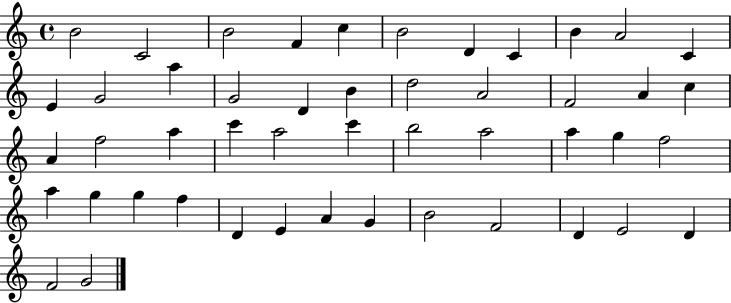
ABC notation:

X:1
T:
M:C
L:1/8
K:C
B4 C4 | B4 F2 c2 | B4 D2 C2 | B2 A4 C2 |
E2 G4 a2 | G4 D2 B2 | d4 A4 | F4 A2 c2 |
A2 f4 a2 | c'2 a4 c'2 | b4 a4 | a2 g2 f4 |
a2 g2 g2 f2 | D2 E2 A2 G2 | B4 F4 | D2 E4 D2 |
F4 G4 |]